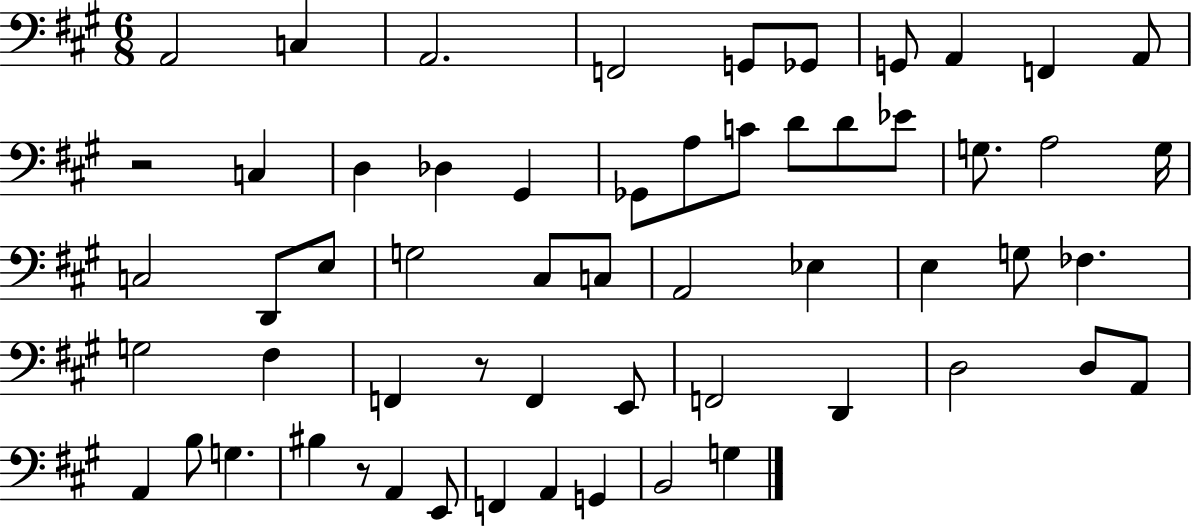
{
  \clef bass
  \numericTimeSignature
  \time 6/8
  \key a \major
  a,2 c4 | a,2. | f,2 g,8 ges,8 | g,8 a,4 f,4 a,8 | \break r2 c4 | d4 des4 gis,4 | ges,8 a8 c'8 d'8 d'8 ees'8 | g8. a2 g16 | \break c2 d,8 e8 | g2 cis8 c8 | a,2 ees4 | e4 g8 fes4. | \break g2 fis4 | f,4 r8 f,4 e,8 | f,2 d,4 | d2 d8 a,8 | \break a,4 b8 g4. | bis4 r8 a,4 e,8 | f,4 a,4 g,4 | b,2 g4 | \break \bar "|."
}